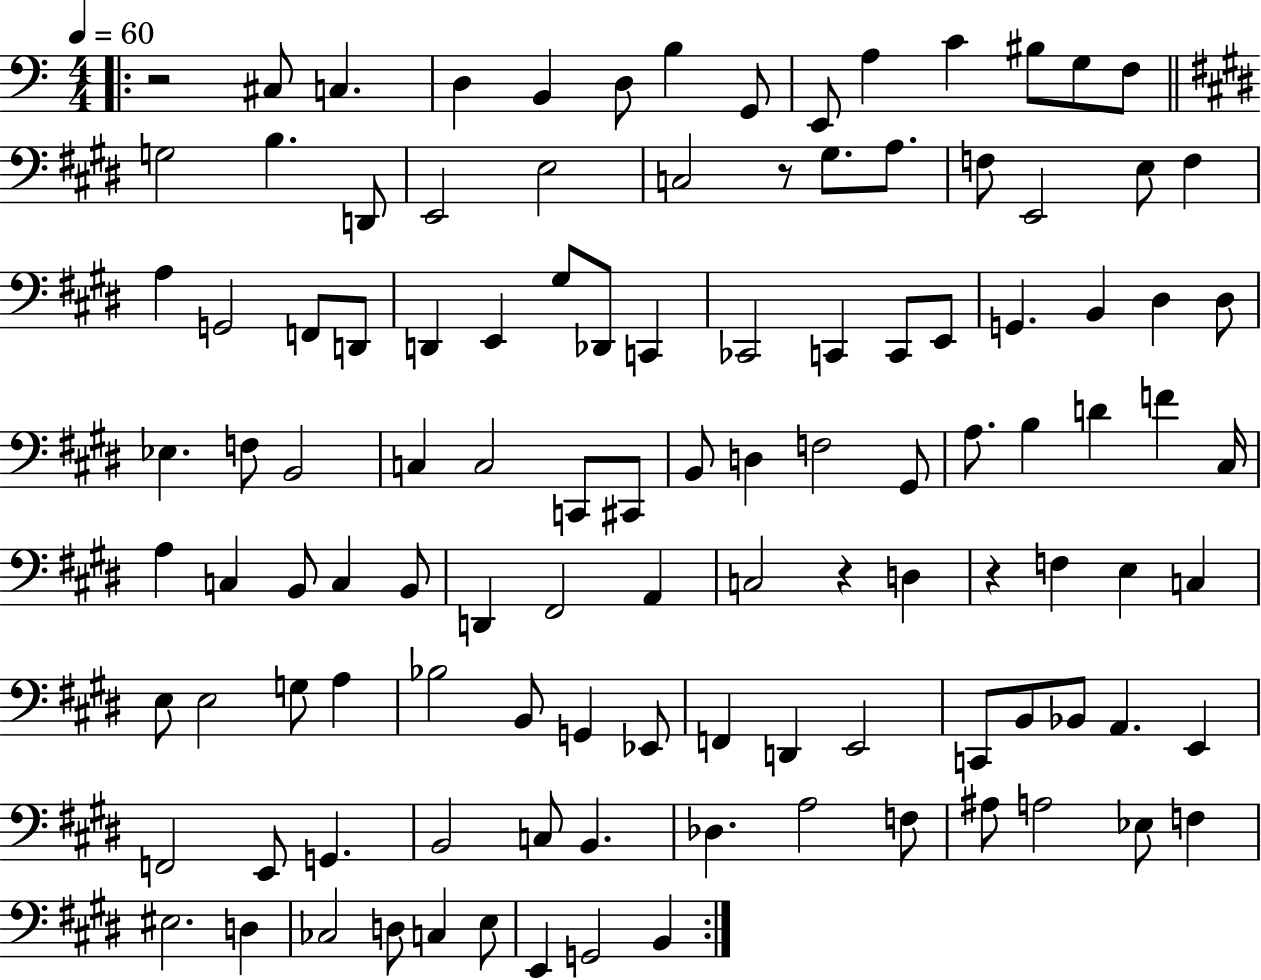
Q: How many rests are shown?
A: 4